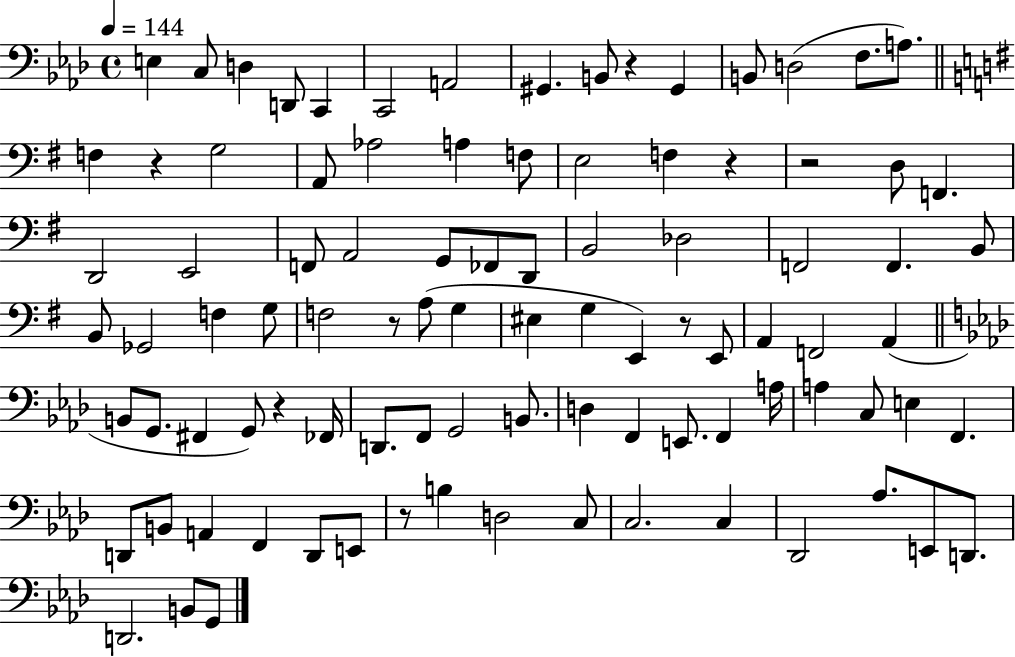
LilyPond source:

{
  \clef bass
  \time 4/4
  \defaultTimeSignature
  \key aes \major
  \tempo 4 = 144
  e4 c8 d4 d,8 c,4 | c,2 a,2 | gis,4. b,8 r4 gis,4 | b,8 d2( f8. a8.) | \break \bar "||" \break \key e \minor f4 r4 g2 | a,8 aes2 a4 f8 | e2 f4 r4 | r2 d8 f,4. | \break d,2 e,2 | f,8 a,2 g,8 fes,8 d,8 | b,2 des2 | f,2 f,4. b,8 | \break b,8 ges,2 f4 g8 | f2 r8 a8( g4 | eis4 g4 e,4) r8 e,8 | a,4 f,2 a,4( | \break \bar "||" \break \key aes \major b,8 g,8. fis,4 g,8) r4 fes,16 | d,8. f,8 g,2 b,8. | d4 f,4 e,8. f,4 a16 | a4 c8 e4 f,4. | \break d,8 b,8 a,4 f,4 d,8 e,8 | r8 b4 d2 c8 | c2. c4 | des,2 aes8. e,8 d,8. | \break d,2. b,8 g,8 | \bar "|."
}